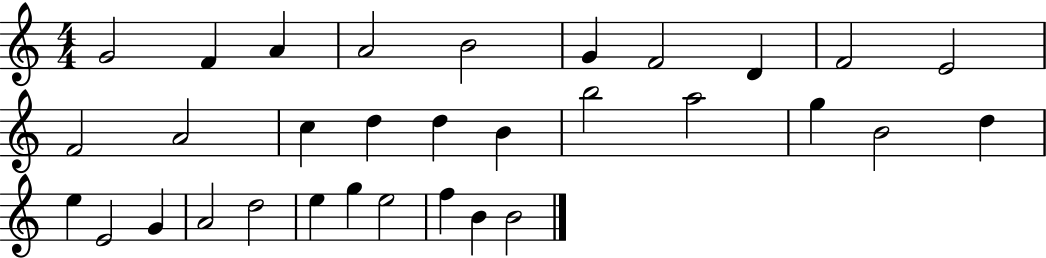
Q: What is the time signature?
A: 4/4